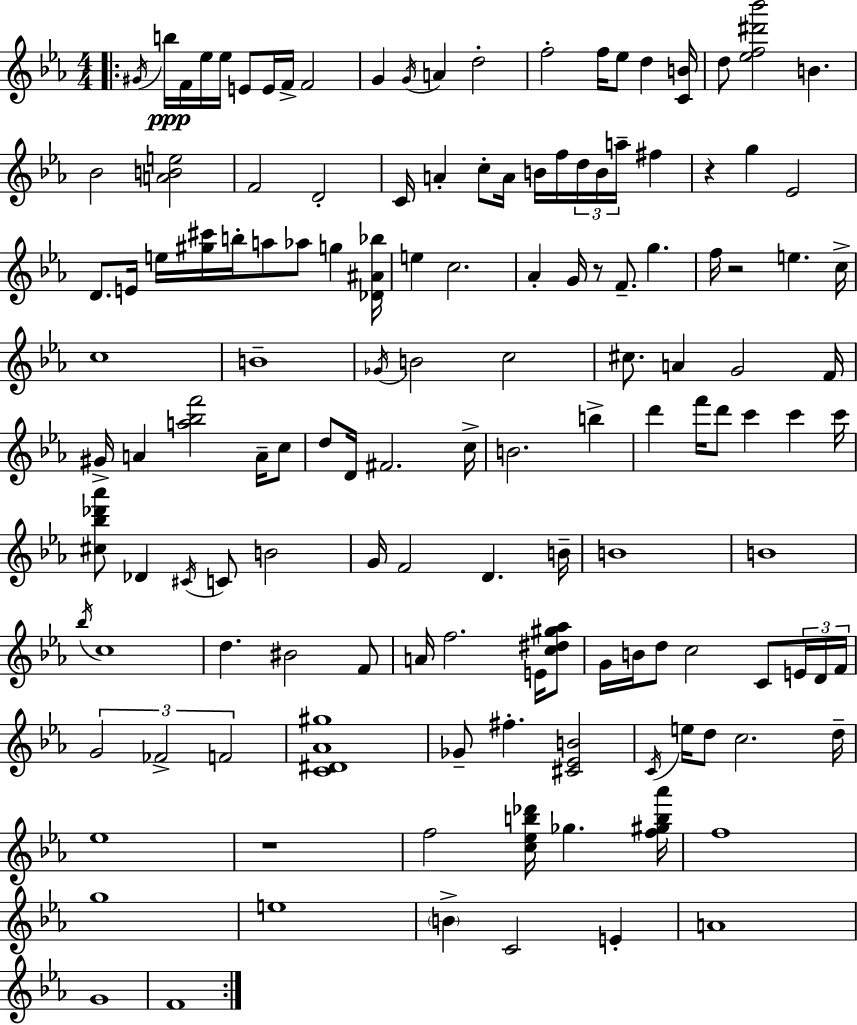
{G#4/s} B5/s F4/s Eb5/s Eb5/s E4/e E4/s F4/s F4/h G4/q {G4/s} A4/q D5/h F5/h F5/s Eb5/e D5/q [C4,B4]/s D5/e [Eb5,F5,D#6,Bb6]/h B4/q. Bb4/h [A4,B4,E5]/h F4/h D4/h C4/s A4/q C5/e A4/s B4/s F5/s 3(D5/s B4/s A5/s) F#5/q R/q G5/q Eb4/h D4/e. E4/s E5/s [G#5,C#6]/s B5/s A5/e Ab5/e G5/q [Db4,A#4,Bb5]/s E5/q C5/h. Ab4/q G4/s R/e F4/e. G5/q. F5/s R/h E5/q. C5/s C5/w B4/w {Gb4/s} B4/h C5/h C#5/e. A4/q G4/h F4/s G#4/s A4/q [A5,Bb5,F6]/h A4/s C5/e D5/e D4/s F#4/h. C5/s B4/h. B5/q D6/q F6/s D6/e C6/q C6/q C6/s [C#5,Bb5,Db6,Ab6]/e Db4/q {C#4/s} C4/e B4/h G4/s F4/h D4/q. B4/s B4/w B4/w {Bb5/s} C5/w D5/q. B#4/h F4/e A4/s F5/h. E4/s [C5,D#5,G#5,Ab5]/e G4/s B4/s D5/e C5/h C4/e 3(E4/s D4/s F4/s) 3(G4/h Fb4/h F4/h) [C4,D#4,Ab4,G#5]/w Gb4/e F#5/q. [C#4,Eb4,B4]/h {C4/s} E5/s D5/e C5/h. D5/s Eb5/w R/w F5/h [C5,Eb5,B5,Db6]/s Gb5/q. [F5,G#5,B5,Ab6]/s F5/w G5/w E5/w B4/q C4/h E4/q A4/w G4/w F4/w